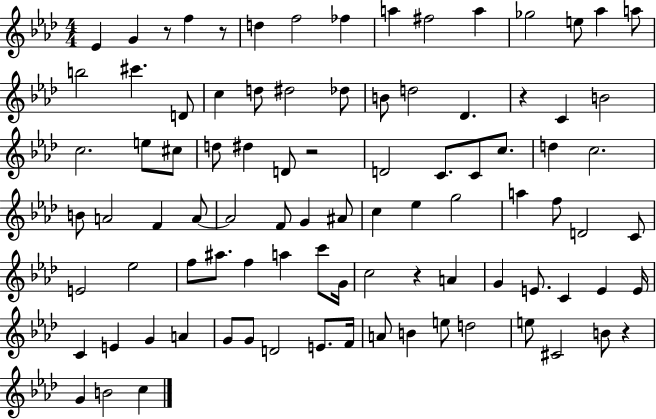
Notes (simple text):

Eb4/q G4/q R/e F5/q R/e D5/q F5/h Fb5/q A5/q F#5/h A5/q Gb5/h E5/e Ab5/q A5/e B5/h C#6/q. D4/e C5/q D5/e D#5/h Db5/e B4/e D5/h Db4/q. R/q C4/q B4/h C5/h. E5/e C#5/e D5/e D#5/q D4/e R/h D4/h C4/e. C4/e C5/e. D5/q C5/h. B4/e A4/h F4/q A4/e A4/h F4/e G4/q A#4/e C5/q Eb5/q G5/h A5/q F5/e D4/h C4/e E4/h Eb5/h F5/e A#5/e. F5/q A5/q C6/e G4/s C5/h R/q A4/q G4/q E4/e. C4/q E4/q E4/s C4/q E4/q G4/q A4/q G4/e G4/e D4/h E4/e. F4/s A4/e B4/q E5/e D5/h E5/e C#4/h B4/e R/q G4/q B4/h C5/q